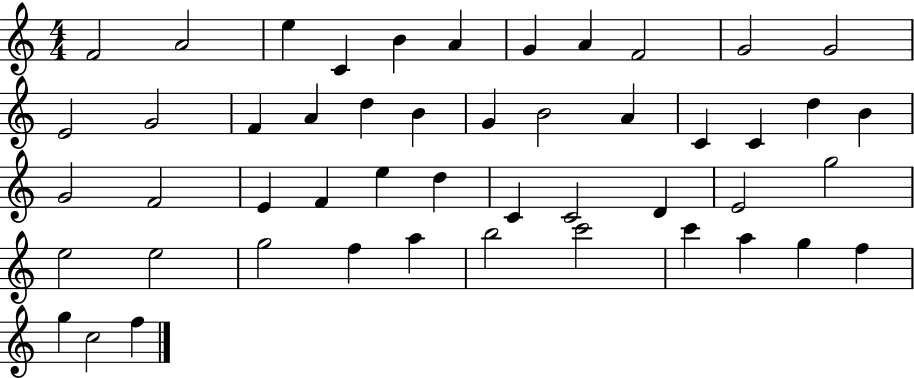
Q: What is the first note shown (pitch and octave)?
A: F4